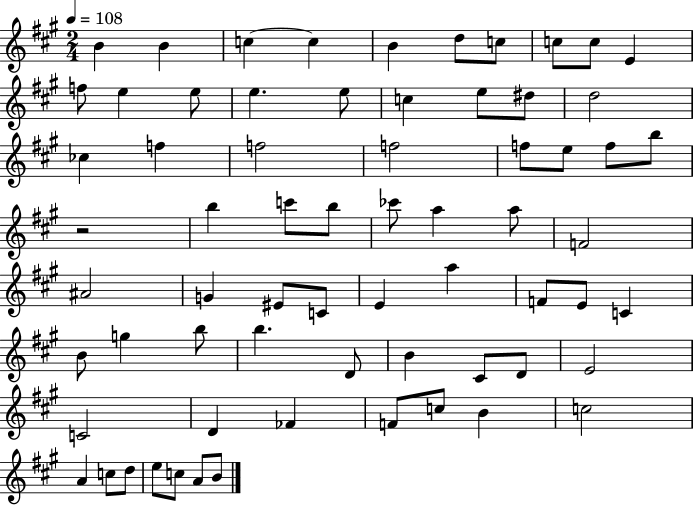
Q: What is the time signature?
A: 2/4